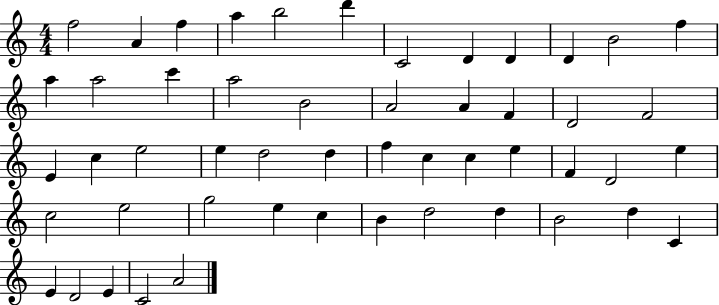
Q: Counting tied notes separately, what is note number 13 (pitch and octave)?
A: A5